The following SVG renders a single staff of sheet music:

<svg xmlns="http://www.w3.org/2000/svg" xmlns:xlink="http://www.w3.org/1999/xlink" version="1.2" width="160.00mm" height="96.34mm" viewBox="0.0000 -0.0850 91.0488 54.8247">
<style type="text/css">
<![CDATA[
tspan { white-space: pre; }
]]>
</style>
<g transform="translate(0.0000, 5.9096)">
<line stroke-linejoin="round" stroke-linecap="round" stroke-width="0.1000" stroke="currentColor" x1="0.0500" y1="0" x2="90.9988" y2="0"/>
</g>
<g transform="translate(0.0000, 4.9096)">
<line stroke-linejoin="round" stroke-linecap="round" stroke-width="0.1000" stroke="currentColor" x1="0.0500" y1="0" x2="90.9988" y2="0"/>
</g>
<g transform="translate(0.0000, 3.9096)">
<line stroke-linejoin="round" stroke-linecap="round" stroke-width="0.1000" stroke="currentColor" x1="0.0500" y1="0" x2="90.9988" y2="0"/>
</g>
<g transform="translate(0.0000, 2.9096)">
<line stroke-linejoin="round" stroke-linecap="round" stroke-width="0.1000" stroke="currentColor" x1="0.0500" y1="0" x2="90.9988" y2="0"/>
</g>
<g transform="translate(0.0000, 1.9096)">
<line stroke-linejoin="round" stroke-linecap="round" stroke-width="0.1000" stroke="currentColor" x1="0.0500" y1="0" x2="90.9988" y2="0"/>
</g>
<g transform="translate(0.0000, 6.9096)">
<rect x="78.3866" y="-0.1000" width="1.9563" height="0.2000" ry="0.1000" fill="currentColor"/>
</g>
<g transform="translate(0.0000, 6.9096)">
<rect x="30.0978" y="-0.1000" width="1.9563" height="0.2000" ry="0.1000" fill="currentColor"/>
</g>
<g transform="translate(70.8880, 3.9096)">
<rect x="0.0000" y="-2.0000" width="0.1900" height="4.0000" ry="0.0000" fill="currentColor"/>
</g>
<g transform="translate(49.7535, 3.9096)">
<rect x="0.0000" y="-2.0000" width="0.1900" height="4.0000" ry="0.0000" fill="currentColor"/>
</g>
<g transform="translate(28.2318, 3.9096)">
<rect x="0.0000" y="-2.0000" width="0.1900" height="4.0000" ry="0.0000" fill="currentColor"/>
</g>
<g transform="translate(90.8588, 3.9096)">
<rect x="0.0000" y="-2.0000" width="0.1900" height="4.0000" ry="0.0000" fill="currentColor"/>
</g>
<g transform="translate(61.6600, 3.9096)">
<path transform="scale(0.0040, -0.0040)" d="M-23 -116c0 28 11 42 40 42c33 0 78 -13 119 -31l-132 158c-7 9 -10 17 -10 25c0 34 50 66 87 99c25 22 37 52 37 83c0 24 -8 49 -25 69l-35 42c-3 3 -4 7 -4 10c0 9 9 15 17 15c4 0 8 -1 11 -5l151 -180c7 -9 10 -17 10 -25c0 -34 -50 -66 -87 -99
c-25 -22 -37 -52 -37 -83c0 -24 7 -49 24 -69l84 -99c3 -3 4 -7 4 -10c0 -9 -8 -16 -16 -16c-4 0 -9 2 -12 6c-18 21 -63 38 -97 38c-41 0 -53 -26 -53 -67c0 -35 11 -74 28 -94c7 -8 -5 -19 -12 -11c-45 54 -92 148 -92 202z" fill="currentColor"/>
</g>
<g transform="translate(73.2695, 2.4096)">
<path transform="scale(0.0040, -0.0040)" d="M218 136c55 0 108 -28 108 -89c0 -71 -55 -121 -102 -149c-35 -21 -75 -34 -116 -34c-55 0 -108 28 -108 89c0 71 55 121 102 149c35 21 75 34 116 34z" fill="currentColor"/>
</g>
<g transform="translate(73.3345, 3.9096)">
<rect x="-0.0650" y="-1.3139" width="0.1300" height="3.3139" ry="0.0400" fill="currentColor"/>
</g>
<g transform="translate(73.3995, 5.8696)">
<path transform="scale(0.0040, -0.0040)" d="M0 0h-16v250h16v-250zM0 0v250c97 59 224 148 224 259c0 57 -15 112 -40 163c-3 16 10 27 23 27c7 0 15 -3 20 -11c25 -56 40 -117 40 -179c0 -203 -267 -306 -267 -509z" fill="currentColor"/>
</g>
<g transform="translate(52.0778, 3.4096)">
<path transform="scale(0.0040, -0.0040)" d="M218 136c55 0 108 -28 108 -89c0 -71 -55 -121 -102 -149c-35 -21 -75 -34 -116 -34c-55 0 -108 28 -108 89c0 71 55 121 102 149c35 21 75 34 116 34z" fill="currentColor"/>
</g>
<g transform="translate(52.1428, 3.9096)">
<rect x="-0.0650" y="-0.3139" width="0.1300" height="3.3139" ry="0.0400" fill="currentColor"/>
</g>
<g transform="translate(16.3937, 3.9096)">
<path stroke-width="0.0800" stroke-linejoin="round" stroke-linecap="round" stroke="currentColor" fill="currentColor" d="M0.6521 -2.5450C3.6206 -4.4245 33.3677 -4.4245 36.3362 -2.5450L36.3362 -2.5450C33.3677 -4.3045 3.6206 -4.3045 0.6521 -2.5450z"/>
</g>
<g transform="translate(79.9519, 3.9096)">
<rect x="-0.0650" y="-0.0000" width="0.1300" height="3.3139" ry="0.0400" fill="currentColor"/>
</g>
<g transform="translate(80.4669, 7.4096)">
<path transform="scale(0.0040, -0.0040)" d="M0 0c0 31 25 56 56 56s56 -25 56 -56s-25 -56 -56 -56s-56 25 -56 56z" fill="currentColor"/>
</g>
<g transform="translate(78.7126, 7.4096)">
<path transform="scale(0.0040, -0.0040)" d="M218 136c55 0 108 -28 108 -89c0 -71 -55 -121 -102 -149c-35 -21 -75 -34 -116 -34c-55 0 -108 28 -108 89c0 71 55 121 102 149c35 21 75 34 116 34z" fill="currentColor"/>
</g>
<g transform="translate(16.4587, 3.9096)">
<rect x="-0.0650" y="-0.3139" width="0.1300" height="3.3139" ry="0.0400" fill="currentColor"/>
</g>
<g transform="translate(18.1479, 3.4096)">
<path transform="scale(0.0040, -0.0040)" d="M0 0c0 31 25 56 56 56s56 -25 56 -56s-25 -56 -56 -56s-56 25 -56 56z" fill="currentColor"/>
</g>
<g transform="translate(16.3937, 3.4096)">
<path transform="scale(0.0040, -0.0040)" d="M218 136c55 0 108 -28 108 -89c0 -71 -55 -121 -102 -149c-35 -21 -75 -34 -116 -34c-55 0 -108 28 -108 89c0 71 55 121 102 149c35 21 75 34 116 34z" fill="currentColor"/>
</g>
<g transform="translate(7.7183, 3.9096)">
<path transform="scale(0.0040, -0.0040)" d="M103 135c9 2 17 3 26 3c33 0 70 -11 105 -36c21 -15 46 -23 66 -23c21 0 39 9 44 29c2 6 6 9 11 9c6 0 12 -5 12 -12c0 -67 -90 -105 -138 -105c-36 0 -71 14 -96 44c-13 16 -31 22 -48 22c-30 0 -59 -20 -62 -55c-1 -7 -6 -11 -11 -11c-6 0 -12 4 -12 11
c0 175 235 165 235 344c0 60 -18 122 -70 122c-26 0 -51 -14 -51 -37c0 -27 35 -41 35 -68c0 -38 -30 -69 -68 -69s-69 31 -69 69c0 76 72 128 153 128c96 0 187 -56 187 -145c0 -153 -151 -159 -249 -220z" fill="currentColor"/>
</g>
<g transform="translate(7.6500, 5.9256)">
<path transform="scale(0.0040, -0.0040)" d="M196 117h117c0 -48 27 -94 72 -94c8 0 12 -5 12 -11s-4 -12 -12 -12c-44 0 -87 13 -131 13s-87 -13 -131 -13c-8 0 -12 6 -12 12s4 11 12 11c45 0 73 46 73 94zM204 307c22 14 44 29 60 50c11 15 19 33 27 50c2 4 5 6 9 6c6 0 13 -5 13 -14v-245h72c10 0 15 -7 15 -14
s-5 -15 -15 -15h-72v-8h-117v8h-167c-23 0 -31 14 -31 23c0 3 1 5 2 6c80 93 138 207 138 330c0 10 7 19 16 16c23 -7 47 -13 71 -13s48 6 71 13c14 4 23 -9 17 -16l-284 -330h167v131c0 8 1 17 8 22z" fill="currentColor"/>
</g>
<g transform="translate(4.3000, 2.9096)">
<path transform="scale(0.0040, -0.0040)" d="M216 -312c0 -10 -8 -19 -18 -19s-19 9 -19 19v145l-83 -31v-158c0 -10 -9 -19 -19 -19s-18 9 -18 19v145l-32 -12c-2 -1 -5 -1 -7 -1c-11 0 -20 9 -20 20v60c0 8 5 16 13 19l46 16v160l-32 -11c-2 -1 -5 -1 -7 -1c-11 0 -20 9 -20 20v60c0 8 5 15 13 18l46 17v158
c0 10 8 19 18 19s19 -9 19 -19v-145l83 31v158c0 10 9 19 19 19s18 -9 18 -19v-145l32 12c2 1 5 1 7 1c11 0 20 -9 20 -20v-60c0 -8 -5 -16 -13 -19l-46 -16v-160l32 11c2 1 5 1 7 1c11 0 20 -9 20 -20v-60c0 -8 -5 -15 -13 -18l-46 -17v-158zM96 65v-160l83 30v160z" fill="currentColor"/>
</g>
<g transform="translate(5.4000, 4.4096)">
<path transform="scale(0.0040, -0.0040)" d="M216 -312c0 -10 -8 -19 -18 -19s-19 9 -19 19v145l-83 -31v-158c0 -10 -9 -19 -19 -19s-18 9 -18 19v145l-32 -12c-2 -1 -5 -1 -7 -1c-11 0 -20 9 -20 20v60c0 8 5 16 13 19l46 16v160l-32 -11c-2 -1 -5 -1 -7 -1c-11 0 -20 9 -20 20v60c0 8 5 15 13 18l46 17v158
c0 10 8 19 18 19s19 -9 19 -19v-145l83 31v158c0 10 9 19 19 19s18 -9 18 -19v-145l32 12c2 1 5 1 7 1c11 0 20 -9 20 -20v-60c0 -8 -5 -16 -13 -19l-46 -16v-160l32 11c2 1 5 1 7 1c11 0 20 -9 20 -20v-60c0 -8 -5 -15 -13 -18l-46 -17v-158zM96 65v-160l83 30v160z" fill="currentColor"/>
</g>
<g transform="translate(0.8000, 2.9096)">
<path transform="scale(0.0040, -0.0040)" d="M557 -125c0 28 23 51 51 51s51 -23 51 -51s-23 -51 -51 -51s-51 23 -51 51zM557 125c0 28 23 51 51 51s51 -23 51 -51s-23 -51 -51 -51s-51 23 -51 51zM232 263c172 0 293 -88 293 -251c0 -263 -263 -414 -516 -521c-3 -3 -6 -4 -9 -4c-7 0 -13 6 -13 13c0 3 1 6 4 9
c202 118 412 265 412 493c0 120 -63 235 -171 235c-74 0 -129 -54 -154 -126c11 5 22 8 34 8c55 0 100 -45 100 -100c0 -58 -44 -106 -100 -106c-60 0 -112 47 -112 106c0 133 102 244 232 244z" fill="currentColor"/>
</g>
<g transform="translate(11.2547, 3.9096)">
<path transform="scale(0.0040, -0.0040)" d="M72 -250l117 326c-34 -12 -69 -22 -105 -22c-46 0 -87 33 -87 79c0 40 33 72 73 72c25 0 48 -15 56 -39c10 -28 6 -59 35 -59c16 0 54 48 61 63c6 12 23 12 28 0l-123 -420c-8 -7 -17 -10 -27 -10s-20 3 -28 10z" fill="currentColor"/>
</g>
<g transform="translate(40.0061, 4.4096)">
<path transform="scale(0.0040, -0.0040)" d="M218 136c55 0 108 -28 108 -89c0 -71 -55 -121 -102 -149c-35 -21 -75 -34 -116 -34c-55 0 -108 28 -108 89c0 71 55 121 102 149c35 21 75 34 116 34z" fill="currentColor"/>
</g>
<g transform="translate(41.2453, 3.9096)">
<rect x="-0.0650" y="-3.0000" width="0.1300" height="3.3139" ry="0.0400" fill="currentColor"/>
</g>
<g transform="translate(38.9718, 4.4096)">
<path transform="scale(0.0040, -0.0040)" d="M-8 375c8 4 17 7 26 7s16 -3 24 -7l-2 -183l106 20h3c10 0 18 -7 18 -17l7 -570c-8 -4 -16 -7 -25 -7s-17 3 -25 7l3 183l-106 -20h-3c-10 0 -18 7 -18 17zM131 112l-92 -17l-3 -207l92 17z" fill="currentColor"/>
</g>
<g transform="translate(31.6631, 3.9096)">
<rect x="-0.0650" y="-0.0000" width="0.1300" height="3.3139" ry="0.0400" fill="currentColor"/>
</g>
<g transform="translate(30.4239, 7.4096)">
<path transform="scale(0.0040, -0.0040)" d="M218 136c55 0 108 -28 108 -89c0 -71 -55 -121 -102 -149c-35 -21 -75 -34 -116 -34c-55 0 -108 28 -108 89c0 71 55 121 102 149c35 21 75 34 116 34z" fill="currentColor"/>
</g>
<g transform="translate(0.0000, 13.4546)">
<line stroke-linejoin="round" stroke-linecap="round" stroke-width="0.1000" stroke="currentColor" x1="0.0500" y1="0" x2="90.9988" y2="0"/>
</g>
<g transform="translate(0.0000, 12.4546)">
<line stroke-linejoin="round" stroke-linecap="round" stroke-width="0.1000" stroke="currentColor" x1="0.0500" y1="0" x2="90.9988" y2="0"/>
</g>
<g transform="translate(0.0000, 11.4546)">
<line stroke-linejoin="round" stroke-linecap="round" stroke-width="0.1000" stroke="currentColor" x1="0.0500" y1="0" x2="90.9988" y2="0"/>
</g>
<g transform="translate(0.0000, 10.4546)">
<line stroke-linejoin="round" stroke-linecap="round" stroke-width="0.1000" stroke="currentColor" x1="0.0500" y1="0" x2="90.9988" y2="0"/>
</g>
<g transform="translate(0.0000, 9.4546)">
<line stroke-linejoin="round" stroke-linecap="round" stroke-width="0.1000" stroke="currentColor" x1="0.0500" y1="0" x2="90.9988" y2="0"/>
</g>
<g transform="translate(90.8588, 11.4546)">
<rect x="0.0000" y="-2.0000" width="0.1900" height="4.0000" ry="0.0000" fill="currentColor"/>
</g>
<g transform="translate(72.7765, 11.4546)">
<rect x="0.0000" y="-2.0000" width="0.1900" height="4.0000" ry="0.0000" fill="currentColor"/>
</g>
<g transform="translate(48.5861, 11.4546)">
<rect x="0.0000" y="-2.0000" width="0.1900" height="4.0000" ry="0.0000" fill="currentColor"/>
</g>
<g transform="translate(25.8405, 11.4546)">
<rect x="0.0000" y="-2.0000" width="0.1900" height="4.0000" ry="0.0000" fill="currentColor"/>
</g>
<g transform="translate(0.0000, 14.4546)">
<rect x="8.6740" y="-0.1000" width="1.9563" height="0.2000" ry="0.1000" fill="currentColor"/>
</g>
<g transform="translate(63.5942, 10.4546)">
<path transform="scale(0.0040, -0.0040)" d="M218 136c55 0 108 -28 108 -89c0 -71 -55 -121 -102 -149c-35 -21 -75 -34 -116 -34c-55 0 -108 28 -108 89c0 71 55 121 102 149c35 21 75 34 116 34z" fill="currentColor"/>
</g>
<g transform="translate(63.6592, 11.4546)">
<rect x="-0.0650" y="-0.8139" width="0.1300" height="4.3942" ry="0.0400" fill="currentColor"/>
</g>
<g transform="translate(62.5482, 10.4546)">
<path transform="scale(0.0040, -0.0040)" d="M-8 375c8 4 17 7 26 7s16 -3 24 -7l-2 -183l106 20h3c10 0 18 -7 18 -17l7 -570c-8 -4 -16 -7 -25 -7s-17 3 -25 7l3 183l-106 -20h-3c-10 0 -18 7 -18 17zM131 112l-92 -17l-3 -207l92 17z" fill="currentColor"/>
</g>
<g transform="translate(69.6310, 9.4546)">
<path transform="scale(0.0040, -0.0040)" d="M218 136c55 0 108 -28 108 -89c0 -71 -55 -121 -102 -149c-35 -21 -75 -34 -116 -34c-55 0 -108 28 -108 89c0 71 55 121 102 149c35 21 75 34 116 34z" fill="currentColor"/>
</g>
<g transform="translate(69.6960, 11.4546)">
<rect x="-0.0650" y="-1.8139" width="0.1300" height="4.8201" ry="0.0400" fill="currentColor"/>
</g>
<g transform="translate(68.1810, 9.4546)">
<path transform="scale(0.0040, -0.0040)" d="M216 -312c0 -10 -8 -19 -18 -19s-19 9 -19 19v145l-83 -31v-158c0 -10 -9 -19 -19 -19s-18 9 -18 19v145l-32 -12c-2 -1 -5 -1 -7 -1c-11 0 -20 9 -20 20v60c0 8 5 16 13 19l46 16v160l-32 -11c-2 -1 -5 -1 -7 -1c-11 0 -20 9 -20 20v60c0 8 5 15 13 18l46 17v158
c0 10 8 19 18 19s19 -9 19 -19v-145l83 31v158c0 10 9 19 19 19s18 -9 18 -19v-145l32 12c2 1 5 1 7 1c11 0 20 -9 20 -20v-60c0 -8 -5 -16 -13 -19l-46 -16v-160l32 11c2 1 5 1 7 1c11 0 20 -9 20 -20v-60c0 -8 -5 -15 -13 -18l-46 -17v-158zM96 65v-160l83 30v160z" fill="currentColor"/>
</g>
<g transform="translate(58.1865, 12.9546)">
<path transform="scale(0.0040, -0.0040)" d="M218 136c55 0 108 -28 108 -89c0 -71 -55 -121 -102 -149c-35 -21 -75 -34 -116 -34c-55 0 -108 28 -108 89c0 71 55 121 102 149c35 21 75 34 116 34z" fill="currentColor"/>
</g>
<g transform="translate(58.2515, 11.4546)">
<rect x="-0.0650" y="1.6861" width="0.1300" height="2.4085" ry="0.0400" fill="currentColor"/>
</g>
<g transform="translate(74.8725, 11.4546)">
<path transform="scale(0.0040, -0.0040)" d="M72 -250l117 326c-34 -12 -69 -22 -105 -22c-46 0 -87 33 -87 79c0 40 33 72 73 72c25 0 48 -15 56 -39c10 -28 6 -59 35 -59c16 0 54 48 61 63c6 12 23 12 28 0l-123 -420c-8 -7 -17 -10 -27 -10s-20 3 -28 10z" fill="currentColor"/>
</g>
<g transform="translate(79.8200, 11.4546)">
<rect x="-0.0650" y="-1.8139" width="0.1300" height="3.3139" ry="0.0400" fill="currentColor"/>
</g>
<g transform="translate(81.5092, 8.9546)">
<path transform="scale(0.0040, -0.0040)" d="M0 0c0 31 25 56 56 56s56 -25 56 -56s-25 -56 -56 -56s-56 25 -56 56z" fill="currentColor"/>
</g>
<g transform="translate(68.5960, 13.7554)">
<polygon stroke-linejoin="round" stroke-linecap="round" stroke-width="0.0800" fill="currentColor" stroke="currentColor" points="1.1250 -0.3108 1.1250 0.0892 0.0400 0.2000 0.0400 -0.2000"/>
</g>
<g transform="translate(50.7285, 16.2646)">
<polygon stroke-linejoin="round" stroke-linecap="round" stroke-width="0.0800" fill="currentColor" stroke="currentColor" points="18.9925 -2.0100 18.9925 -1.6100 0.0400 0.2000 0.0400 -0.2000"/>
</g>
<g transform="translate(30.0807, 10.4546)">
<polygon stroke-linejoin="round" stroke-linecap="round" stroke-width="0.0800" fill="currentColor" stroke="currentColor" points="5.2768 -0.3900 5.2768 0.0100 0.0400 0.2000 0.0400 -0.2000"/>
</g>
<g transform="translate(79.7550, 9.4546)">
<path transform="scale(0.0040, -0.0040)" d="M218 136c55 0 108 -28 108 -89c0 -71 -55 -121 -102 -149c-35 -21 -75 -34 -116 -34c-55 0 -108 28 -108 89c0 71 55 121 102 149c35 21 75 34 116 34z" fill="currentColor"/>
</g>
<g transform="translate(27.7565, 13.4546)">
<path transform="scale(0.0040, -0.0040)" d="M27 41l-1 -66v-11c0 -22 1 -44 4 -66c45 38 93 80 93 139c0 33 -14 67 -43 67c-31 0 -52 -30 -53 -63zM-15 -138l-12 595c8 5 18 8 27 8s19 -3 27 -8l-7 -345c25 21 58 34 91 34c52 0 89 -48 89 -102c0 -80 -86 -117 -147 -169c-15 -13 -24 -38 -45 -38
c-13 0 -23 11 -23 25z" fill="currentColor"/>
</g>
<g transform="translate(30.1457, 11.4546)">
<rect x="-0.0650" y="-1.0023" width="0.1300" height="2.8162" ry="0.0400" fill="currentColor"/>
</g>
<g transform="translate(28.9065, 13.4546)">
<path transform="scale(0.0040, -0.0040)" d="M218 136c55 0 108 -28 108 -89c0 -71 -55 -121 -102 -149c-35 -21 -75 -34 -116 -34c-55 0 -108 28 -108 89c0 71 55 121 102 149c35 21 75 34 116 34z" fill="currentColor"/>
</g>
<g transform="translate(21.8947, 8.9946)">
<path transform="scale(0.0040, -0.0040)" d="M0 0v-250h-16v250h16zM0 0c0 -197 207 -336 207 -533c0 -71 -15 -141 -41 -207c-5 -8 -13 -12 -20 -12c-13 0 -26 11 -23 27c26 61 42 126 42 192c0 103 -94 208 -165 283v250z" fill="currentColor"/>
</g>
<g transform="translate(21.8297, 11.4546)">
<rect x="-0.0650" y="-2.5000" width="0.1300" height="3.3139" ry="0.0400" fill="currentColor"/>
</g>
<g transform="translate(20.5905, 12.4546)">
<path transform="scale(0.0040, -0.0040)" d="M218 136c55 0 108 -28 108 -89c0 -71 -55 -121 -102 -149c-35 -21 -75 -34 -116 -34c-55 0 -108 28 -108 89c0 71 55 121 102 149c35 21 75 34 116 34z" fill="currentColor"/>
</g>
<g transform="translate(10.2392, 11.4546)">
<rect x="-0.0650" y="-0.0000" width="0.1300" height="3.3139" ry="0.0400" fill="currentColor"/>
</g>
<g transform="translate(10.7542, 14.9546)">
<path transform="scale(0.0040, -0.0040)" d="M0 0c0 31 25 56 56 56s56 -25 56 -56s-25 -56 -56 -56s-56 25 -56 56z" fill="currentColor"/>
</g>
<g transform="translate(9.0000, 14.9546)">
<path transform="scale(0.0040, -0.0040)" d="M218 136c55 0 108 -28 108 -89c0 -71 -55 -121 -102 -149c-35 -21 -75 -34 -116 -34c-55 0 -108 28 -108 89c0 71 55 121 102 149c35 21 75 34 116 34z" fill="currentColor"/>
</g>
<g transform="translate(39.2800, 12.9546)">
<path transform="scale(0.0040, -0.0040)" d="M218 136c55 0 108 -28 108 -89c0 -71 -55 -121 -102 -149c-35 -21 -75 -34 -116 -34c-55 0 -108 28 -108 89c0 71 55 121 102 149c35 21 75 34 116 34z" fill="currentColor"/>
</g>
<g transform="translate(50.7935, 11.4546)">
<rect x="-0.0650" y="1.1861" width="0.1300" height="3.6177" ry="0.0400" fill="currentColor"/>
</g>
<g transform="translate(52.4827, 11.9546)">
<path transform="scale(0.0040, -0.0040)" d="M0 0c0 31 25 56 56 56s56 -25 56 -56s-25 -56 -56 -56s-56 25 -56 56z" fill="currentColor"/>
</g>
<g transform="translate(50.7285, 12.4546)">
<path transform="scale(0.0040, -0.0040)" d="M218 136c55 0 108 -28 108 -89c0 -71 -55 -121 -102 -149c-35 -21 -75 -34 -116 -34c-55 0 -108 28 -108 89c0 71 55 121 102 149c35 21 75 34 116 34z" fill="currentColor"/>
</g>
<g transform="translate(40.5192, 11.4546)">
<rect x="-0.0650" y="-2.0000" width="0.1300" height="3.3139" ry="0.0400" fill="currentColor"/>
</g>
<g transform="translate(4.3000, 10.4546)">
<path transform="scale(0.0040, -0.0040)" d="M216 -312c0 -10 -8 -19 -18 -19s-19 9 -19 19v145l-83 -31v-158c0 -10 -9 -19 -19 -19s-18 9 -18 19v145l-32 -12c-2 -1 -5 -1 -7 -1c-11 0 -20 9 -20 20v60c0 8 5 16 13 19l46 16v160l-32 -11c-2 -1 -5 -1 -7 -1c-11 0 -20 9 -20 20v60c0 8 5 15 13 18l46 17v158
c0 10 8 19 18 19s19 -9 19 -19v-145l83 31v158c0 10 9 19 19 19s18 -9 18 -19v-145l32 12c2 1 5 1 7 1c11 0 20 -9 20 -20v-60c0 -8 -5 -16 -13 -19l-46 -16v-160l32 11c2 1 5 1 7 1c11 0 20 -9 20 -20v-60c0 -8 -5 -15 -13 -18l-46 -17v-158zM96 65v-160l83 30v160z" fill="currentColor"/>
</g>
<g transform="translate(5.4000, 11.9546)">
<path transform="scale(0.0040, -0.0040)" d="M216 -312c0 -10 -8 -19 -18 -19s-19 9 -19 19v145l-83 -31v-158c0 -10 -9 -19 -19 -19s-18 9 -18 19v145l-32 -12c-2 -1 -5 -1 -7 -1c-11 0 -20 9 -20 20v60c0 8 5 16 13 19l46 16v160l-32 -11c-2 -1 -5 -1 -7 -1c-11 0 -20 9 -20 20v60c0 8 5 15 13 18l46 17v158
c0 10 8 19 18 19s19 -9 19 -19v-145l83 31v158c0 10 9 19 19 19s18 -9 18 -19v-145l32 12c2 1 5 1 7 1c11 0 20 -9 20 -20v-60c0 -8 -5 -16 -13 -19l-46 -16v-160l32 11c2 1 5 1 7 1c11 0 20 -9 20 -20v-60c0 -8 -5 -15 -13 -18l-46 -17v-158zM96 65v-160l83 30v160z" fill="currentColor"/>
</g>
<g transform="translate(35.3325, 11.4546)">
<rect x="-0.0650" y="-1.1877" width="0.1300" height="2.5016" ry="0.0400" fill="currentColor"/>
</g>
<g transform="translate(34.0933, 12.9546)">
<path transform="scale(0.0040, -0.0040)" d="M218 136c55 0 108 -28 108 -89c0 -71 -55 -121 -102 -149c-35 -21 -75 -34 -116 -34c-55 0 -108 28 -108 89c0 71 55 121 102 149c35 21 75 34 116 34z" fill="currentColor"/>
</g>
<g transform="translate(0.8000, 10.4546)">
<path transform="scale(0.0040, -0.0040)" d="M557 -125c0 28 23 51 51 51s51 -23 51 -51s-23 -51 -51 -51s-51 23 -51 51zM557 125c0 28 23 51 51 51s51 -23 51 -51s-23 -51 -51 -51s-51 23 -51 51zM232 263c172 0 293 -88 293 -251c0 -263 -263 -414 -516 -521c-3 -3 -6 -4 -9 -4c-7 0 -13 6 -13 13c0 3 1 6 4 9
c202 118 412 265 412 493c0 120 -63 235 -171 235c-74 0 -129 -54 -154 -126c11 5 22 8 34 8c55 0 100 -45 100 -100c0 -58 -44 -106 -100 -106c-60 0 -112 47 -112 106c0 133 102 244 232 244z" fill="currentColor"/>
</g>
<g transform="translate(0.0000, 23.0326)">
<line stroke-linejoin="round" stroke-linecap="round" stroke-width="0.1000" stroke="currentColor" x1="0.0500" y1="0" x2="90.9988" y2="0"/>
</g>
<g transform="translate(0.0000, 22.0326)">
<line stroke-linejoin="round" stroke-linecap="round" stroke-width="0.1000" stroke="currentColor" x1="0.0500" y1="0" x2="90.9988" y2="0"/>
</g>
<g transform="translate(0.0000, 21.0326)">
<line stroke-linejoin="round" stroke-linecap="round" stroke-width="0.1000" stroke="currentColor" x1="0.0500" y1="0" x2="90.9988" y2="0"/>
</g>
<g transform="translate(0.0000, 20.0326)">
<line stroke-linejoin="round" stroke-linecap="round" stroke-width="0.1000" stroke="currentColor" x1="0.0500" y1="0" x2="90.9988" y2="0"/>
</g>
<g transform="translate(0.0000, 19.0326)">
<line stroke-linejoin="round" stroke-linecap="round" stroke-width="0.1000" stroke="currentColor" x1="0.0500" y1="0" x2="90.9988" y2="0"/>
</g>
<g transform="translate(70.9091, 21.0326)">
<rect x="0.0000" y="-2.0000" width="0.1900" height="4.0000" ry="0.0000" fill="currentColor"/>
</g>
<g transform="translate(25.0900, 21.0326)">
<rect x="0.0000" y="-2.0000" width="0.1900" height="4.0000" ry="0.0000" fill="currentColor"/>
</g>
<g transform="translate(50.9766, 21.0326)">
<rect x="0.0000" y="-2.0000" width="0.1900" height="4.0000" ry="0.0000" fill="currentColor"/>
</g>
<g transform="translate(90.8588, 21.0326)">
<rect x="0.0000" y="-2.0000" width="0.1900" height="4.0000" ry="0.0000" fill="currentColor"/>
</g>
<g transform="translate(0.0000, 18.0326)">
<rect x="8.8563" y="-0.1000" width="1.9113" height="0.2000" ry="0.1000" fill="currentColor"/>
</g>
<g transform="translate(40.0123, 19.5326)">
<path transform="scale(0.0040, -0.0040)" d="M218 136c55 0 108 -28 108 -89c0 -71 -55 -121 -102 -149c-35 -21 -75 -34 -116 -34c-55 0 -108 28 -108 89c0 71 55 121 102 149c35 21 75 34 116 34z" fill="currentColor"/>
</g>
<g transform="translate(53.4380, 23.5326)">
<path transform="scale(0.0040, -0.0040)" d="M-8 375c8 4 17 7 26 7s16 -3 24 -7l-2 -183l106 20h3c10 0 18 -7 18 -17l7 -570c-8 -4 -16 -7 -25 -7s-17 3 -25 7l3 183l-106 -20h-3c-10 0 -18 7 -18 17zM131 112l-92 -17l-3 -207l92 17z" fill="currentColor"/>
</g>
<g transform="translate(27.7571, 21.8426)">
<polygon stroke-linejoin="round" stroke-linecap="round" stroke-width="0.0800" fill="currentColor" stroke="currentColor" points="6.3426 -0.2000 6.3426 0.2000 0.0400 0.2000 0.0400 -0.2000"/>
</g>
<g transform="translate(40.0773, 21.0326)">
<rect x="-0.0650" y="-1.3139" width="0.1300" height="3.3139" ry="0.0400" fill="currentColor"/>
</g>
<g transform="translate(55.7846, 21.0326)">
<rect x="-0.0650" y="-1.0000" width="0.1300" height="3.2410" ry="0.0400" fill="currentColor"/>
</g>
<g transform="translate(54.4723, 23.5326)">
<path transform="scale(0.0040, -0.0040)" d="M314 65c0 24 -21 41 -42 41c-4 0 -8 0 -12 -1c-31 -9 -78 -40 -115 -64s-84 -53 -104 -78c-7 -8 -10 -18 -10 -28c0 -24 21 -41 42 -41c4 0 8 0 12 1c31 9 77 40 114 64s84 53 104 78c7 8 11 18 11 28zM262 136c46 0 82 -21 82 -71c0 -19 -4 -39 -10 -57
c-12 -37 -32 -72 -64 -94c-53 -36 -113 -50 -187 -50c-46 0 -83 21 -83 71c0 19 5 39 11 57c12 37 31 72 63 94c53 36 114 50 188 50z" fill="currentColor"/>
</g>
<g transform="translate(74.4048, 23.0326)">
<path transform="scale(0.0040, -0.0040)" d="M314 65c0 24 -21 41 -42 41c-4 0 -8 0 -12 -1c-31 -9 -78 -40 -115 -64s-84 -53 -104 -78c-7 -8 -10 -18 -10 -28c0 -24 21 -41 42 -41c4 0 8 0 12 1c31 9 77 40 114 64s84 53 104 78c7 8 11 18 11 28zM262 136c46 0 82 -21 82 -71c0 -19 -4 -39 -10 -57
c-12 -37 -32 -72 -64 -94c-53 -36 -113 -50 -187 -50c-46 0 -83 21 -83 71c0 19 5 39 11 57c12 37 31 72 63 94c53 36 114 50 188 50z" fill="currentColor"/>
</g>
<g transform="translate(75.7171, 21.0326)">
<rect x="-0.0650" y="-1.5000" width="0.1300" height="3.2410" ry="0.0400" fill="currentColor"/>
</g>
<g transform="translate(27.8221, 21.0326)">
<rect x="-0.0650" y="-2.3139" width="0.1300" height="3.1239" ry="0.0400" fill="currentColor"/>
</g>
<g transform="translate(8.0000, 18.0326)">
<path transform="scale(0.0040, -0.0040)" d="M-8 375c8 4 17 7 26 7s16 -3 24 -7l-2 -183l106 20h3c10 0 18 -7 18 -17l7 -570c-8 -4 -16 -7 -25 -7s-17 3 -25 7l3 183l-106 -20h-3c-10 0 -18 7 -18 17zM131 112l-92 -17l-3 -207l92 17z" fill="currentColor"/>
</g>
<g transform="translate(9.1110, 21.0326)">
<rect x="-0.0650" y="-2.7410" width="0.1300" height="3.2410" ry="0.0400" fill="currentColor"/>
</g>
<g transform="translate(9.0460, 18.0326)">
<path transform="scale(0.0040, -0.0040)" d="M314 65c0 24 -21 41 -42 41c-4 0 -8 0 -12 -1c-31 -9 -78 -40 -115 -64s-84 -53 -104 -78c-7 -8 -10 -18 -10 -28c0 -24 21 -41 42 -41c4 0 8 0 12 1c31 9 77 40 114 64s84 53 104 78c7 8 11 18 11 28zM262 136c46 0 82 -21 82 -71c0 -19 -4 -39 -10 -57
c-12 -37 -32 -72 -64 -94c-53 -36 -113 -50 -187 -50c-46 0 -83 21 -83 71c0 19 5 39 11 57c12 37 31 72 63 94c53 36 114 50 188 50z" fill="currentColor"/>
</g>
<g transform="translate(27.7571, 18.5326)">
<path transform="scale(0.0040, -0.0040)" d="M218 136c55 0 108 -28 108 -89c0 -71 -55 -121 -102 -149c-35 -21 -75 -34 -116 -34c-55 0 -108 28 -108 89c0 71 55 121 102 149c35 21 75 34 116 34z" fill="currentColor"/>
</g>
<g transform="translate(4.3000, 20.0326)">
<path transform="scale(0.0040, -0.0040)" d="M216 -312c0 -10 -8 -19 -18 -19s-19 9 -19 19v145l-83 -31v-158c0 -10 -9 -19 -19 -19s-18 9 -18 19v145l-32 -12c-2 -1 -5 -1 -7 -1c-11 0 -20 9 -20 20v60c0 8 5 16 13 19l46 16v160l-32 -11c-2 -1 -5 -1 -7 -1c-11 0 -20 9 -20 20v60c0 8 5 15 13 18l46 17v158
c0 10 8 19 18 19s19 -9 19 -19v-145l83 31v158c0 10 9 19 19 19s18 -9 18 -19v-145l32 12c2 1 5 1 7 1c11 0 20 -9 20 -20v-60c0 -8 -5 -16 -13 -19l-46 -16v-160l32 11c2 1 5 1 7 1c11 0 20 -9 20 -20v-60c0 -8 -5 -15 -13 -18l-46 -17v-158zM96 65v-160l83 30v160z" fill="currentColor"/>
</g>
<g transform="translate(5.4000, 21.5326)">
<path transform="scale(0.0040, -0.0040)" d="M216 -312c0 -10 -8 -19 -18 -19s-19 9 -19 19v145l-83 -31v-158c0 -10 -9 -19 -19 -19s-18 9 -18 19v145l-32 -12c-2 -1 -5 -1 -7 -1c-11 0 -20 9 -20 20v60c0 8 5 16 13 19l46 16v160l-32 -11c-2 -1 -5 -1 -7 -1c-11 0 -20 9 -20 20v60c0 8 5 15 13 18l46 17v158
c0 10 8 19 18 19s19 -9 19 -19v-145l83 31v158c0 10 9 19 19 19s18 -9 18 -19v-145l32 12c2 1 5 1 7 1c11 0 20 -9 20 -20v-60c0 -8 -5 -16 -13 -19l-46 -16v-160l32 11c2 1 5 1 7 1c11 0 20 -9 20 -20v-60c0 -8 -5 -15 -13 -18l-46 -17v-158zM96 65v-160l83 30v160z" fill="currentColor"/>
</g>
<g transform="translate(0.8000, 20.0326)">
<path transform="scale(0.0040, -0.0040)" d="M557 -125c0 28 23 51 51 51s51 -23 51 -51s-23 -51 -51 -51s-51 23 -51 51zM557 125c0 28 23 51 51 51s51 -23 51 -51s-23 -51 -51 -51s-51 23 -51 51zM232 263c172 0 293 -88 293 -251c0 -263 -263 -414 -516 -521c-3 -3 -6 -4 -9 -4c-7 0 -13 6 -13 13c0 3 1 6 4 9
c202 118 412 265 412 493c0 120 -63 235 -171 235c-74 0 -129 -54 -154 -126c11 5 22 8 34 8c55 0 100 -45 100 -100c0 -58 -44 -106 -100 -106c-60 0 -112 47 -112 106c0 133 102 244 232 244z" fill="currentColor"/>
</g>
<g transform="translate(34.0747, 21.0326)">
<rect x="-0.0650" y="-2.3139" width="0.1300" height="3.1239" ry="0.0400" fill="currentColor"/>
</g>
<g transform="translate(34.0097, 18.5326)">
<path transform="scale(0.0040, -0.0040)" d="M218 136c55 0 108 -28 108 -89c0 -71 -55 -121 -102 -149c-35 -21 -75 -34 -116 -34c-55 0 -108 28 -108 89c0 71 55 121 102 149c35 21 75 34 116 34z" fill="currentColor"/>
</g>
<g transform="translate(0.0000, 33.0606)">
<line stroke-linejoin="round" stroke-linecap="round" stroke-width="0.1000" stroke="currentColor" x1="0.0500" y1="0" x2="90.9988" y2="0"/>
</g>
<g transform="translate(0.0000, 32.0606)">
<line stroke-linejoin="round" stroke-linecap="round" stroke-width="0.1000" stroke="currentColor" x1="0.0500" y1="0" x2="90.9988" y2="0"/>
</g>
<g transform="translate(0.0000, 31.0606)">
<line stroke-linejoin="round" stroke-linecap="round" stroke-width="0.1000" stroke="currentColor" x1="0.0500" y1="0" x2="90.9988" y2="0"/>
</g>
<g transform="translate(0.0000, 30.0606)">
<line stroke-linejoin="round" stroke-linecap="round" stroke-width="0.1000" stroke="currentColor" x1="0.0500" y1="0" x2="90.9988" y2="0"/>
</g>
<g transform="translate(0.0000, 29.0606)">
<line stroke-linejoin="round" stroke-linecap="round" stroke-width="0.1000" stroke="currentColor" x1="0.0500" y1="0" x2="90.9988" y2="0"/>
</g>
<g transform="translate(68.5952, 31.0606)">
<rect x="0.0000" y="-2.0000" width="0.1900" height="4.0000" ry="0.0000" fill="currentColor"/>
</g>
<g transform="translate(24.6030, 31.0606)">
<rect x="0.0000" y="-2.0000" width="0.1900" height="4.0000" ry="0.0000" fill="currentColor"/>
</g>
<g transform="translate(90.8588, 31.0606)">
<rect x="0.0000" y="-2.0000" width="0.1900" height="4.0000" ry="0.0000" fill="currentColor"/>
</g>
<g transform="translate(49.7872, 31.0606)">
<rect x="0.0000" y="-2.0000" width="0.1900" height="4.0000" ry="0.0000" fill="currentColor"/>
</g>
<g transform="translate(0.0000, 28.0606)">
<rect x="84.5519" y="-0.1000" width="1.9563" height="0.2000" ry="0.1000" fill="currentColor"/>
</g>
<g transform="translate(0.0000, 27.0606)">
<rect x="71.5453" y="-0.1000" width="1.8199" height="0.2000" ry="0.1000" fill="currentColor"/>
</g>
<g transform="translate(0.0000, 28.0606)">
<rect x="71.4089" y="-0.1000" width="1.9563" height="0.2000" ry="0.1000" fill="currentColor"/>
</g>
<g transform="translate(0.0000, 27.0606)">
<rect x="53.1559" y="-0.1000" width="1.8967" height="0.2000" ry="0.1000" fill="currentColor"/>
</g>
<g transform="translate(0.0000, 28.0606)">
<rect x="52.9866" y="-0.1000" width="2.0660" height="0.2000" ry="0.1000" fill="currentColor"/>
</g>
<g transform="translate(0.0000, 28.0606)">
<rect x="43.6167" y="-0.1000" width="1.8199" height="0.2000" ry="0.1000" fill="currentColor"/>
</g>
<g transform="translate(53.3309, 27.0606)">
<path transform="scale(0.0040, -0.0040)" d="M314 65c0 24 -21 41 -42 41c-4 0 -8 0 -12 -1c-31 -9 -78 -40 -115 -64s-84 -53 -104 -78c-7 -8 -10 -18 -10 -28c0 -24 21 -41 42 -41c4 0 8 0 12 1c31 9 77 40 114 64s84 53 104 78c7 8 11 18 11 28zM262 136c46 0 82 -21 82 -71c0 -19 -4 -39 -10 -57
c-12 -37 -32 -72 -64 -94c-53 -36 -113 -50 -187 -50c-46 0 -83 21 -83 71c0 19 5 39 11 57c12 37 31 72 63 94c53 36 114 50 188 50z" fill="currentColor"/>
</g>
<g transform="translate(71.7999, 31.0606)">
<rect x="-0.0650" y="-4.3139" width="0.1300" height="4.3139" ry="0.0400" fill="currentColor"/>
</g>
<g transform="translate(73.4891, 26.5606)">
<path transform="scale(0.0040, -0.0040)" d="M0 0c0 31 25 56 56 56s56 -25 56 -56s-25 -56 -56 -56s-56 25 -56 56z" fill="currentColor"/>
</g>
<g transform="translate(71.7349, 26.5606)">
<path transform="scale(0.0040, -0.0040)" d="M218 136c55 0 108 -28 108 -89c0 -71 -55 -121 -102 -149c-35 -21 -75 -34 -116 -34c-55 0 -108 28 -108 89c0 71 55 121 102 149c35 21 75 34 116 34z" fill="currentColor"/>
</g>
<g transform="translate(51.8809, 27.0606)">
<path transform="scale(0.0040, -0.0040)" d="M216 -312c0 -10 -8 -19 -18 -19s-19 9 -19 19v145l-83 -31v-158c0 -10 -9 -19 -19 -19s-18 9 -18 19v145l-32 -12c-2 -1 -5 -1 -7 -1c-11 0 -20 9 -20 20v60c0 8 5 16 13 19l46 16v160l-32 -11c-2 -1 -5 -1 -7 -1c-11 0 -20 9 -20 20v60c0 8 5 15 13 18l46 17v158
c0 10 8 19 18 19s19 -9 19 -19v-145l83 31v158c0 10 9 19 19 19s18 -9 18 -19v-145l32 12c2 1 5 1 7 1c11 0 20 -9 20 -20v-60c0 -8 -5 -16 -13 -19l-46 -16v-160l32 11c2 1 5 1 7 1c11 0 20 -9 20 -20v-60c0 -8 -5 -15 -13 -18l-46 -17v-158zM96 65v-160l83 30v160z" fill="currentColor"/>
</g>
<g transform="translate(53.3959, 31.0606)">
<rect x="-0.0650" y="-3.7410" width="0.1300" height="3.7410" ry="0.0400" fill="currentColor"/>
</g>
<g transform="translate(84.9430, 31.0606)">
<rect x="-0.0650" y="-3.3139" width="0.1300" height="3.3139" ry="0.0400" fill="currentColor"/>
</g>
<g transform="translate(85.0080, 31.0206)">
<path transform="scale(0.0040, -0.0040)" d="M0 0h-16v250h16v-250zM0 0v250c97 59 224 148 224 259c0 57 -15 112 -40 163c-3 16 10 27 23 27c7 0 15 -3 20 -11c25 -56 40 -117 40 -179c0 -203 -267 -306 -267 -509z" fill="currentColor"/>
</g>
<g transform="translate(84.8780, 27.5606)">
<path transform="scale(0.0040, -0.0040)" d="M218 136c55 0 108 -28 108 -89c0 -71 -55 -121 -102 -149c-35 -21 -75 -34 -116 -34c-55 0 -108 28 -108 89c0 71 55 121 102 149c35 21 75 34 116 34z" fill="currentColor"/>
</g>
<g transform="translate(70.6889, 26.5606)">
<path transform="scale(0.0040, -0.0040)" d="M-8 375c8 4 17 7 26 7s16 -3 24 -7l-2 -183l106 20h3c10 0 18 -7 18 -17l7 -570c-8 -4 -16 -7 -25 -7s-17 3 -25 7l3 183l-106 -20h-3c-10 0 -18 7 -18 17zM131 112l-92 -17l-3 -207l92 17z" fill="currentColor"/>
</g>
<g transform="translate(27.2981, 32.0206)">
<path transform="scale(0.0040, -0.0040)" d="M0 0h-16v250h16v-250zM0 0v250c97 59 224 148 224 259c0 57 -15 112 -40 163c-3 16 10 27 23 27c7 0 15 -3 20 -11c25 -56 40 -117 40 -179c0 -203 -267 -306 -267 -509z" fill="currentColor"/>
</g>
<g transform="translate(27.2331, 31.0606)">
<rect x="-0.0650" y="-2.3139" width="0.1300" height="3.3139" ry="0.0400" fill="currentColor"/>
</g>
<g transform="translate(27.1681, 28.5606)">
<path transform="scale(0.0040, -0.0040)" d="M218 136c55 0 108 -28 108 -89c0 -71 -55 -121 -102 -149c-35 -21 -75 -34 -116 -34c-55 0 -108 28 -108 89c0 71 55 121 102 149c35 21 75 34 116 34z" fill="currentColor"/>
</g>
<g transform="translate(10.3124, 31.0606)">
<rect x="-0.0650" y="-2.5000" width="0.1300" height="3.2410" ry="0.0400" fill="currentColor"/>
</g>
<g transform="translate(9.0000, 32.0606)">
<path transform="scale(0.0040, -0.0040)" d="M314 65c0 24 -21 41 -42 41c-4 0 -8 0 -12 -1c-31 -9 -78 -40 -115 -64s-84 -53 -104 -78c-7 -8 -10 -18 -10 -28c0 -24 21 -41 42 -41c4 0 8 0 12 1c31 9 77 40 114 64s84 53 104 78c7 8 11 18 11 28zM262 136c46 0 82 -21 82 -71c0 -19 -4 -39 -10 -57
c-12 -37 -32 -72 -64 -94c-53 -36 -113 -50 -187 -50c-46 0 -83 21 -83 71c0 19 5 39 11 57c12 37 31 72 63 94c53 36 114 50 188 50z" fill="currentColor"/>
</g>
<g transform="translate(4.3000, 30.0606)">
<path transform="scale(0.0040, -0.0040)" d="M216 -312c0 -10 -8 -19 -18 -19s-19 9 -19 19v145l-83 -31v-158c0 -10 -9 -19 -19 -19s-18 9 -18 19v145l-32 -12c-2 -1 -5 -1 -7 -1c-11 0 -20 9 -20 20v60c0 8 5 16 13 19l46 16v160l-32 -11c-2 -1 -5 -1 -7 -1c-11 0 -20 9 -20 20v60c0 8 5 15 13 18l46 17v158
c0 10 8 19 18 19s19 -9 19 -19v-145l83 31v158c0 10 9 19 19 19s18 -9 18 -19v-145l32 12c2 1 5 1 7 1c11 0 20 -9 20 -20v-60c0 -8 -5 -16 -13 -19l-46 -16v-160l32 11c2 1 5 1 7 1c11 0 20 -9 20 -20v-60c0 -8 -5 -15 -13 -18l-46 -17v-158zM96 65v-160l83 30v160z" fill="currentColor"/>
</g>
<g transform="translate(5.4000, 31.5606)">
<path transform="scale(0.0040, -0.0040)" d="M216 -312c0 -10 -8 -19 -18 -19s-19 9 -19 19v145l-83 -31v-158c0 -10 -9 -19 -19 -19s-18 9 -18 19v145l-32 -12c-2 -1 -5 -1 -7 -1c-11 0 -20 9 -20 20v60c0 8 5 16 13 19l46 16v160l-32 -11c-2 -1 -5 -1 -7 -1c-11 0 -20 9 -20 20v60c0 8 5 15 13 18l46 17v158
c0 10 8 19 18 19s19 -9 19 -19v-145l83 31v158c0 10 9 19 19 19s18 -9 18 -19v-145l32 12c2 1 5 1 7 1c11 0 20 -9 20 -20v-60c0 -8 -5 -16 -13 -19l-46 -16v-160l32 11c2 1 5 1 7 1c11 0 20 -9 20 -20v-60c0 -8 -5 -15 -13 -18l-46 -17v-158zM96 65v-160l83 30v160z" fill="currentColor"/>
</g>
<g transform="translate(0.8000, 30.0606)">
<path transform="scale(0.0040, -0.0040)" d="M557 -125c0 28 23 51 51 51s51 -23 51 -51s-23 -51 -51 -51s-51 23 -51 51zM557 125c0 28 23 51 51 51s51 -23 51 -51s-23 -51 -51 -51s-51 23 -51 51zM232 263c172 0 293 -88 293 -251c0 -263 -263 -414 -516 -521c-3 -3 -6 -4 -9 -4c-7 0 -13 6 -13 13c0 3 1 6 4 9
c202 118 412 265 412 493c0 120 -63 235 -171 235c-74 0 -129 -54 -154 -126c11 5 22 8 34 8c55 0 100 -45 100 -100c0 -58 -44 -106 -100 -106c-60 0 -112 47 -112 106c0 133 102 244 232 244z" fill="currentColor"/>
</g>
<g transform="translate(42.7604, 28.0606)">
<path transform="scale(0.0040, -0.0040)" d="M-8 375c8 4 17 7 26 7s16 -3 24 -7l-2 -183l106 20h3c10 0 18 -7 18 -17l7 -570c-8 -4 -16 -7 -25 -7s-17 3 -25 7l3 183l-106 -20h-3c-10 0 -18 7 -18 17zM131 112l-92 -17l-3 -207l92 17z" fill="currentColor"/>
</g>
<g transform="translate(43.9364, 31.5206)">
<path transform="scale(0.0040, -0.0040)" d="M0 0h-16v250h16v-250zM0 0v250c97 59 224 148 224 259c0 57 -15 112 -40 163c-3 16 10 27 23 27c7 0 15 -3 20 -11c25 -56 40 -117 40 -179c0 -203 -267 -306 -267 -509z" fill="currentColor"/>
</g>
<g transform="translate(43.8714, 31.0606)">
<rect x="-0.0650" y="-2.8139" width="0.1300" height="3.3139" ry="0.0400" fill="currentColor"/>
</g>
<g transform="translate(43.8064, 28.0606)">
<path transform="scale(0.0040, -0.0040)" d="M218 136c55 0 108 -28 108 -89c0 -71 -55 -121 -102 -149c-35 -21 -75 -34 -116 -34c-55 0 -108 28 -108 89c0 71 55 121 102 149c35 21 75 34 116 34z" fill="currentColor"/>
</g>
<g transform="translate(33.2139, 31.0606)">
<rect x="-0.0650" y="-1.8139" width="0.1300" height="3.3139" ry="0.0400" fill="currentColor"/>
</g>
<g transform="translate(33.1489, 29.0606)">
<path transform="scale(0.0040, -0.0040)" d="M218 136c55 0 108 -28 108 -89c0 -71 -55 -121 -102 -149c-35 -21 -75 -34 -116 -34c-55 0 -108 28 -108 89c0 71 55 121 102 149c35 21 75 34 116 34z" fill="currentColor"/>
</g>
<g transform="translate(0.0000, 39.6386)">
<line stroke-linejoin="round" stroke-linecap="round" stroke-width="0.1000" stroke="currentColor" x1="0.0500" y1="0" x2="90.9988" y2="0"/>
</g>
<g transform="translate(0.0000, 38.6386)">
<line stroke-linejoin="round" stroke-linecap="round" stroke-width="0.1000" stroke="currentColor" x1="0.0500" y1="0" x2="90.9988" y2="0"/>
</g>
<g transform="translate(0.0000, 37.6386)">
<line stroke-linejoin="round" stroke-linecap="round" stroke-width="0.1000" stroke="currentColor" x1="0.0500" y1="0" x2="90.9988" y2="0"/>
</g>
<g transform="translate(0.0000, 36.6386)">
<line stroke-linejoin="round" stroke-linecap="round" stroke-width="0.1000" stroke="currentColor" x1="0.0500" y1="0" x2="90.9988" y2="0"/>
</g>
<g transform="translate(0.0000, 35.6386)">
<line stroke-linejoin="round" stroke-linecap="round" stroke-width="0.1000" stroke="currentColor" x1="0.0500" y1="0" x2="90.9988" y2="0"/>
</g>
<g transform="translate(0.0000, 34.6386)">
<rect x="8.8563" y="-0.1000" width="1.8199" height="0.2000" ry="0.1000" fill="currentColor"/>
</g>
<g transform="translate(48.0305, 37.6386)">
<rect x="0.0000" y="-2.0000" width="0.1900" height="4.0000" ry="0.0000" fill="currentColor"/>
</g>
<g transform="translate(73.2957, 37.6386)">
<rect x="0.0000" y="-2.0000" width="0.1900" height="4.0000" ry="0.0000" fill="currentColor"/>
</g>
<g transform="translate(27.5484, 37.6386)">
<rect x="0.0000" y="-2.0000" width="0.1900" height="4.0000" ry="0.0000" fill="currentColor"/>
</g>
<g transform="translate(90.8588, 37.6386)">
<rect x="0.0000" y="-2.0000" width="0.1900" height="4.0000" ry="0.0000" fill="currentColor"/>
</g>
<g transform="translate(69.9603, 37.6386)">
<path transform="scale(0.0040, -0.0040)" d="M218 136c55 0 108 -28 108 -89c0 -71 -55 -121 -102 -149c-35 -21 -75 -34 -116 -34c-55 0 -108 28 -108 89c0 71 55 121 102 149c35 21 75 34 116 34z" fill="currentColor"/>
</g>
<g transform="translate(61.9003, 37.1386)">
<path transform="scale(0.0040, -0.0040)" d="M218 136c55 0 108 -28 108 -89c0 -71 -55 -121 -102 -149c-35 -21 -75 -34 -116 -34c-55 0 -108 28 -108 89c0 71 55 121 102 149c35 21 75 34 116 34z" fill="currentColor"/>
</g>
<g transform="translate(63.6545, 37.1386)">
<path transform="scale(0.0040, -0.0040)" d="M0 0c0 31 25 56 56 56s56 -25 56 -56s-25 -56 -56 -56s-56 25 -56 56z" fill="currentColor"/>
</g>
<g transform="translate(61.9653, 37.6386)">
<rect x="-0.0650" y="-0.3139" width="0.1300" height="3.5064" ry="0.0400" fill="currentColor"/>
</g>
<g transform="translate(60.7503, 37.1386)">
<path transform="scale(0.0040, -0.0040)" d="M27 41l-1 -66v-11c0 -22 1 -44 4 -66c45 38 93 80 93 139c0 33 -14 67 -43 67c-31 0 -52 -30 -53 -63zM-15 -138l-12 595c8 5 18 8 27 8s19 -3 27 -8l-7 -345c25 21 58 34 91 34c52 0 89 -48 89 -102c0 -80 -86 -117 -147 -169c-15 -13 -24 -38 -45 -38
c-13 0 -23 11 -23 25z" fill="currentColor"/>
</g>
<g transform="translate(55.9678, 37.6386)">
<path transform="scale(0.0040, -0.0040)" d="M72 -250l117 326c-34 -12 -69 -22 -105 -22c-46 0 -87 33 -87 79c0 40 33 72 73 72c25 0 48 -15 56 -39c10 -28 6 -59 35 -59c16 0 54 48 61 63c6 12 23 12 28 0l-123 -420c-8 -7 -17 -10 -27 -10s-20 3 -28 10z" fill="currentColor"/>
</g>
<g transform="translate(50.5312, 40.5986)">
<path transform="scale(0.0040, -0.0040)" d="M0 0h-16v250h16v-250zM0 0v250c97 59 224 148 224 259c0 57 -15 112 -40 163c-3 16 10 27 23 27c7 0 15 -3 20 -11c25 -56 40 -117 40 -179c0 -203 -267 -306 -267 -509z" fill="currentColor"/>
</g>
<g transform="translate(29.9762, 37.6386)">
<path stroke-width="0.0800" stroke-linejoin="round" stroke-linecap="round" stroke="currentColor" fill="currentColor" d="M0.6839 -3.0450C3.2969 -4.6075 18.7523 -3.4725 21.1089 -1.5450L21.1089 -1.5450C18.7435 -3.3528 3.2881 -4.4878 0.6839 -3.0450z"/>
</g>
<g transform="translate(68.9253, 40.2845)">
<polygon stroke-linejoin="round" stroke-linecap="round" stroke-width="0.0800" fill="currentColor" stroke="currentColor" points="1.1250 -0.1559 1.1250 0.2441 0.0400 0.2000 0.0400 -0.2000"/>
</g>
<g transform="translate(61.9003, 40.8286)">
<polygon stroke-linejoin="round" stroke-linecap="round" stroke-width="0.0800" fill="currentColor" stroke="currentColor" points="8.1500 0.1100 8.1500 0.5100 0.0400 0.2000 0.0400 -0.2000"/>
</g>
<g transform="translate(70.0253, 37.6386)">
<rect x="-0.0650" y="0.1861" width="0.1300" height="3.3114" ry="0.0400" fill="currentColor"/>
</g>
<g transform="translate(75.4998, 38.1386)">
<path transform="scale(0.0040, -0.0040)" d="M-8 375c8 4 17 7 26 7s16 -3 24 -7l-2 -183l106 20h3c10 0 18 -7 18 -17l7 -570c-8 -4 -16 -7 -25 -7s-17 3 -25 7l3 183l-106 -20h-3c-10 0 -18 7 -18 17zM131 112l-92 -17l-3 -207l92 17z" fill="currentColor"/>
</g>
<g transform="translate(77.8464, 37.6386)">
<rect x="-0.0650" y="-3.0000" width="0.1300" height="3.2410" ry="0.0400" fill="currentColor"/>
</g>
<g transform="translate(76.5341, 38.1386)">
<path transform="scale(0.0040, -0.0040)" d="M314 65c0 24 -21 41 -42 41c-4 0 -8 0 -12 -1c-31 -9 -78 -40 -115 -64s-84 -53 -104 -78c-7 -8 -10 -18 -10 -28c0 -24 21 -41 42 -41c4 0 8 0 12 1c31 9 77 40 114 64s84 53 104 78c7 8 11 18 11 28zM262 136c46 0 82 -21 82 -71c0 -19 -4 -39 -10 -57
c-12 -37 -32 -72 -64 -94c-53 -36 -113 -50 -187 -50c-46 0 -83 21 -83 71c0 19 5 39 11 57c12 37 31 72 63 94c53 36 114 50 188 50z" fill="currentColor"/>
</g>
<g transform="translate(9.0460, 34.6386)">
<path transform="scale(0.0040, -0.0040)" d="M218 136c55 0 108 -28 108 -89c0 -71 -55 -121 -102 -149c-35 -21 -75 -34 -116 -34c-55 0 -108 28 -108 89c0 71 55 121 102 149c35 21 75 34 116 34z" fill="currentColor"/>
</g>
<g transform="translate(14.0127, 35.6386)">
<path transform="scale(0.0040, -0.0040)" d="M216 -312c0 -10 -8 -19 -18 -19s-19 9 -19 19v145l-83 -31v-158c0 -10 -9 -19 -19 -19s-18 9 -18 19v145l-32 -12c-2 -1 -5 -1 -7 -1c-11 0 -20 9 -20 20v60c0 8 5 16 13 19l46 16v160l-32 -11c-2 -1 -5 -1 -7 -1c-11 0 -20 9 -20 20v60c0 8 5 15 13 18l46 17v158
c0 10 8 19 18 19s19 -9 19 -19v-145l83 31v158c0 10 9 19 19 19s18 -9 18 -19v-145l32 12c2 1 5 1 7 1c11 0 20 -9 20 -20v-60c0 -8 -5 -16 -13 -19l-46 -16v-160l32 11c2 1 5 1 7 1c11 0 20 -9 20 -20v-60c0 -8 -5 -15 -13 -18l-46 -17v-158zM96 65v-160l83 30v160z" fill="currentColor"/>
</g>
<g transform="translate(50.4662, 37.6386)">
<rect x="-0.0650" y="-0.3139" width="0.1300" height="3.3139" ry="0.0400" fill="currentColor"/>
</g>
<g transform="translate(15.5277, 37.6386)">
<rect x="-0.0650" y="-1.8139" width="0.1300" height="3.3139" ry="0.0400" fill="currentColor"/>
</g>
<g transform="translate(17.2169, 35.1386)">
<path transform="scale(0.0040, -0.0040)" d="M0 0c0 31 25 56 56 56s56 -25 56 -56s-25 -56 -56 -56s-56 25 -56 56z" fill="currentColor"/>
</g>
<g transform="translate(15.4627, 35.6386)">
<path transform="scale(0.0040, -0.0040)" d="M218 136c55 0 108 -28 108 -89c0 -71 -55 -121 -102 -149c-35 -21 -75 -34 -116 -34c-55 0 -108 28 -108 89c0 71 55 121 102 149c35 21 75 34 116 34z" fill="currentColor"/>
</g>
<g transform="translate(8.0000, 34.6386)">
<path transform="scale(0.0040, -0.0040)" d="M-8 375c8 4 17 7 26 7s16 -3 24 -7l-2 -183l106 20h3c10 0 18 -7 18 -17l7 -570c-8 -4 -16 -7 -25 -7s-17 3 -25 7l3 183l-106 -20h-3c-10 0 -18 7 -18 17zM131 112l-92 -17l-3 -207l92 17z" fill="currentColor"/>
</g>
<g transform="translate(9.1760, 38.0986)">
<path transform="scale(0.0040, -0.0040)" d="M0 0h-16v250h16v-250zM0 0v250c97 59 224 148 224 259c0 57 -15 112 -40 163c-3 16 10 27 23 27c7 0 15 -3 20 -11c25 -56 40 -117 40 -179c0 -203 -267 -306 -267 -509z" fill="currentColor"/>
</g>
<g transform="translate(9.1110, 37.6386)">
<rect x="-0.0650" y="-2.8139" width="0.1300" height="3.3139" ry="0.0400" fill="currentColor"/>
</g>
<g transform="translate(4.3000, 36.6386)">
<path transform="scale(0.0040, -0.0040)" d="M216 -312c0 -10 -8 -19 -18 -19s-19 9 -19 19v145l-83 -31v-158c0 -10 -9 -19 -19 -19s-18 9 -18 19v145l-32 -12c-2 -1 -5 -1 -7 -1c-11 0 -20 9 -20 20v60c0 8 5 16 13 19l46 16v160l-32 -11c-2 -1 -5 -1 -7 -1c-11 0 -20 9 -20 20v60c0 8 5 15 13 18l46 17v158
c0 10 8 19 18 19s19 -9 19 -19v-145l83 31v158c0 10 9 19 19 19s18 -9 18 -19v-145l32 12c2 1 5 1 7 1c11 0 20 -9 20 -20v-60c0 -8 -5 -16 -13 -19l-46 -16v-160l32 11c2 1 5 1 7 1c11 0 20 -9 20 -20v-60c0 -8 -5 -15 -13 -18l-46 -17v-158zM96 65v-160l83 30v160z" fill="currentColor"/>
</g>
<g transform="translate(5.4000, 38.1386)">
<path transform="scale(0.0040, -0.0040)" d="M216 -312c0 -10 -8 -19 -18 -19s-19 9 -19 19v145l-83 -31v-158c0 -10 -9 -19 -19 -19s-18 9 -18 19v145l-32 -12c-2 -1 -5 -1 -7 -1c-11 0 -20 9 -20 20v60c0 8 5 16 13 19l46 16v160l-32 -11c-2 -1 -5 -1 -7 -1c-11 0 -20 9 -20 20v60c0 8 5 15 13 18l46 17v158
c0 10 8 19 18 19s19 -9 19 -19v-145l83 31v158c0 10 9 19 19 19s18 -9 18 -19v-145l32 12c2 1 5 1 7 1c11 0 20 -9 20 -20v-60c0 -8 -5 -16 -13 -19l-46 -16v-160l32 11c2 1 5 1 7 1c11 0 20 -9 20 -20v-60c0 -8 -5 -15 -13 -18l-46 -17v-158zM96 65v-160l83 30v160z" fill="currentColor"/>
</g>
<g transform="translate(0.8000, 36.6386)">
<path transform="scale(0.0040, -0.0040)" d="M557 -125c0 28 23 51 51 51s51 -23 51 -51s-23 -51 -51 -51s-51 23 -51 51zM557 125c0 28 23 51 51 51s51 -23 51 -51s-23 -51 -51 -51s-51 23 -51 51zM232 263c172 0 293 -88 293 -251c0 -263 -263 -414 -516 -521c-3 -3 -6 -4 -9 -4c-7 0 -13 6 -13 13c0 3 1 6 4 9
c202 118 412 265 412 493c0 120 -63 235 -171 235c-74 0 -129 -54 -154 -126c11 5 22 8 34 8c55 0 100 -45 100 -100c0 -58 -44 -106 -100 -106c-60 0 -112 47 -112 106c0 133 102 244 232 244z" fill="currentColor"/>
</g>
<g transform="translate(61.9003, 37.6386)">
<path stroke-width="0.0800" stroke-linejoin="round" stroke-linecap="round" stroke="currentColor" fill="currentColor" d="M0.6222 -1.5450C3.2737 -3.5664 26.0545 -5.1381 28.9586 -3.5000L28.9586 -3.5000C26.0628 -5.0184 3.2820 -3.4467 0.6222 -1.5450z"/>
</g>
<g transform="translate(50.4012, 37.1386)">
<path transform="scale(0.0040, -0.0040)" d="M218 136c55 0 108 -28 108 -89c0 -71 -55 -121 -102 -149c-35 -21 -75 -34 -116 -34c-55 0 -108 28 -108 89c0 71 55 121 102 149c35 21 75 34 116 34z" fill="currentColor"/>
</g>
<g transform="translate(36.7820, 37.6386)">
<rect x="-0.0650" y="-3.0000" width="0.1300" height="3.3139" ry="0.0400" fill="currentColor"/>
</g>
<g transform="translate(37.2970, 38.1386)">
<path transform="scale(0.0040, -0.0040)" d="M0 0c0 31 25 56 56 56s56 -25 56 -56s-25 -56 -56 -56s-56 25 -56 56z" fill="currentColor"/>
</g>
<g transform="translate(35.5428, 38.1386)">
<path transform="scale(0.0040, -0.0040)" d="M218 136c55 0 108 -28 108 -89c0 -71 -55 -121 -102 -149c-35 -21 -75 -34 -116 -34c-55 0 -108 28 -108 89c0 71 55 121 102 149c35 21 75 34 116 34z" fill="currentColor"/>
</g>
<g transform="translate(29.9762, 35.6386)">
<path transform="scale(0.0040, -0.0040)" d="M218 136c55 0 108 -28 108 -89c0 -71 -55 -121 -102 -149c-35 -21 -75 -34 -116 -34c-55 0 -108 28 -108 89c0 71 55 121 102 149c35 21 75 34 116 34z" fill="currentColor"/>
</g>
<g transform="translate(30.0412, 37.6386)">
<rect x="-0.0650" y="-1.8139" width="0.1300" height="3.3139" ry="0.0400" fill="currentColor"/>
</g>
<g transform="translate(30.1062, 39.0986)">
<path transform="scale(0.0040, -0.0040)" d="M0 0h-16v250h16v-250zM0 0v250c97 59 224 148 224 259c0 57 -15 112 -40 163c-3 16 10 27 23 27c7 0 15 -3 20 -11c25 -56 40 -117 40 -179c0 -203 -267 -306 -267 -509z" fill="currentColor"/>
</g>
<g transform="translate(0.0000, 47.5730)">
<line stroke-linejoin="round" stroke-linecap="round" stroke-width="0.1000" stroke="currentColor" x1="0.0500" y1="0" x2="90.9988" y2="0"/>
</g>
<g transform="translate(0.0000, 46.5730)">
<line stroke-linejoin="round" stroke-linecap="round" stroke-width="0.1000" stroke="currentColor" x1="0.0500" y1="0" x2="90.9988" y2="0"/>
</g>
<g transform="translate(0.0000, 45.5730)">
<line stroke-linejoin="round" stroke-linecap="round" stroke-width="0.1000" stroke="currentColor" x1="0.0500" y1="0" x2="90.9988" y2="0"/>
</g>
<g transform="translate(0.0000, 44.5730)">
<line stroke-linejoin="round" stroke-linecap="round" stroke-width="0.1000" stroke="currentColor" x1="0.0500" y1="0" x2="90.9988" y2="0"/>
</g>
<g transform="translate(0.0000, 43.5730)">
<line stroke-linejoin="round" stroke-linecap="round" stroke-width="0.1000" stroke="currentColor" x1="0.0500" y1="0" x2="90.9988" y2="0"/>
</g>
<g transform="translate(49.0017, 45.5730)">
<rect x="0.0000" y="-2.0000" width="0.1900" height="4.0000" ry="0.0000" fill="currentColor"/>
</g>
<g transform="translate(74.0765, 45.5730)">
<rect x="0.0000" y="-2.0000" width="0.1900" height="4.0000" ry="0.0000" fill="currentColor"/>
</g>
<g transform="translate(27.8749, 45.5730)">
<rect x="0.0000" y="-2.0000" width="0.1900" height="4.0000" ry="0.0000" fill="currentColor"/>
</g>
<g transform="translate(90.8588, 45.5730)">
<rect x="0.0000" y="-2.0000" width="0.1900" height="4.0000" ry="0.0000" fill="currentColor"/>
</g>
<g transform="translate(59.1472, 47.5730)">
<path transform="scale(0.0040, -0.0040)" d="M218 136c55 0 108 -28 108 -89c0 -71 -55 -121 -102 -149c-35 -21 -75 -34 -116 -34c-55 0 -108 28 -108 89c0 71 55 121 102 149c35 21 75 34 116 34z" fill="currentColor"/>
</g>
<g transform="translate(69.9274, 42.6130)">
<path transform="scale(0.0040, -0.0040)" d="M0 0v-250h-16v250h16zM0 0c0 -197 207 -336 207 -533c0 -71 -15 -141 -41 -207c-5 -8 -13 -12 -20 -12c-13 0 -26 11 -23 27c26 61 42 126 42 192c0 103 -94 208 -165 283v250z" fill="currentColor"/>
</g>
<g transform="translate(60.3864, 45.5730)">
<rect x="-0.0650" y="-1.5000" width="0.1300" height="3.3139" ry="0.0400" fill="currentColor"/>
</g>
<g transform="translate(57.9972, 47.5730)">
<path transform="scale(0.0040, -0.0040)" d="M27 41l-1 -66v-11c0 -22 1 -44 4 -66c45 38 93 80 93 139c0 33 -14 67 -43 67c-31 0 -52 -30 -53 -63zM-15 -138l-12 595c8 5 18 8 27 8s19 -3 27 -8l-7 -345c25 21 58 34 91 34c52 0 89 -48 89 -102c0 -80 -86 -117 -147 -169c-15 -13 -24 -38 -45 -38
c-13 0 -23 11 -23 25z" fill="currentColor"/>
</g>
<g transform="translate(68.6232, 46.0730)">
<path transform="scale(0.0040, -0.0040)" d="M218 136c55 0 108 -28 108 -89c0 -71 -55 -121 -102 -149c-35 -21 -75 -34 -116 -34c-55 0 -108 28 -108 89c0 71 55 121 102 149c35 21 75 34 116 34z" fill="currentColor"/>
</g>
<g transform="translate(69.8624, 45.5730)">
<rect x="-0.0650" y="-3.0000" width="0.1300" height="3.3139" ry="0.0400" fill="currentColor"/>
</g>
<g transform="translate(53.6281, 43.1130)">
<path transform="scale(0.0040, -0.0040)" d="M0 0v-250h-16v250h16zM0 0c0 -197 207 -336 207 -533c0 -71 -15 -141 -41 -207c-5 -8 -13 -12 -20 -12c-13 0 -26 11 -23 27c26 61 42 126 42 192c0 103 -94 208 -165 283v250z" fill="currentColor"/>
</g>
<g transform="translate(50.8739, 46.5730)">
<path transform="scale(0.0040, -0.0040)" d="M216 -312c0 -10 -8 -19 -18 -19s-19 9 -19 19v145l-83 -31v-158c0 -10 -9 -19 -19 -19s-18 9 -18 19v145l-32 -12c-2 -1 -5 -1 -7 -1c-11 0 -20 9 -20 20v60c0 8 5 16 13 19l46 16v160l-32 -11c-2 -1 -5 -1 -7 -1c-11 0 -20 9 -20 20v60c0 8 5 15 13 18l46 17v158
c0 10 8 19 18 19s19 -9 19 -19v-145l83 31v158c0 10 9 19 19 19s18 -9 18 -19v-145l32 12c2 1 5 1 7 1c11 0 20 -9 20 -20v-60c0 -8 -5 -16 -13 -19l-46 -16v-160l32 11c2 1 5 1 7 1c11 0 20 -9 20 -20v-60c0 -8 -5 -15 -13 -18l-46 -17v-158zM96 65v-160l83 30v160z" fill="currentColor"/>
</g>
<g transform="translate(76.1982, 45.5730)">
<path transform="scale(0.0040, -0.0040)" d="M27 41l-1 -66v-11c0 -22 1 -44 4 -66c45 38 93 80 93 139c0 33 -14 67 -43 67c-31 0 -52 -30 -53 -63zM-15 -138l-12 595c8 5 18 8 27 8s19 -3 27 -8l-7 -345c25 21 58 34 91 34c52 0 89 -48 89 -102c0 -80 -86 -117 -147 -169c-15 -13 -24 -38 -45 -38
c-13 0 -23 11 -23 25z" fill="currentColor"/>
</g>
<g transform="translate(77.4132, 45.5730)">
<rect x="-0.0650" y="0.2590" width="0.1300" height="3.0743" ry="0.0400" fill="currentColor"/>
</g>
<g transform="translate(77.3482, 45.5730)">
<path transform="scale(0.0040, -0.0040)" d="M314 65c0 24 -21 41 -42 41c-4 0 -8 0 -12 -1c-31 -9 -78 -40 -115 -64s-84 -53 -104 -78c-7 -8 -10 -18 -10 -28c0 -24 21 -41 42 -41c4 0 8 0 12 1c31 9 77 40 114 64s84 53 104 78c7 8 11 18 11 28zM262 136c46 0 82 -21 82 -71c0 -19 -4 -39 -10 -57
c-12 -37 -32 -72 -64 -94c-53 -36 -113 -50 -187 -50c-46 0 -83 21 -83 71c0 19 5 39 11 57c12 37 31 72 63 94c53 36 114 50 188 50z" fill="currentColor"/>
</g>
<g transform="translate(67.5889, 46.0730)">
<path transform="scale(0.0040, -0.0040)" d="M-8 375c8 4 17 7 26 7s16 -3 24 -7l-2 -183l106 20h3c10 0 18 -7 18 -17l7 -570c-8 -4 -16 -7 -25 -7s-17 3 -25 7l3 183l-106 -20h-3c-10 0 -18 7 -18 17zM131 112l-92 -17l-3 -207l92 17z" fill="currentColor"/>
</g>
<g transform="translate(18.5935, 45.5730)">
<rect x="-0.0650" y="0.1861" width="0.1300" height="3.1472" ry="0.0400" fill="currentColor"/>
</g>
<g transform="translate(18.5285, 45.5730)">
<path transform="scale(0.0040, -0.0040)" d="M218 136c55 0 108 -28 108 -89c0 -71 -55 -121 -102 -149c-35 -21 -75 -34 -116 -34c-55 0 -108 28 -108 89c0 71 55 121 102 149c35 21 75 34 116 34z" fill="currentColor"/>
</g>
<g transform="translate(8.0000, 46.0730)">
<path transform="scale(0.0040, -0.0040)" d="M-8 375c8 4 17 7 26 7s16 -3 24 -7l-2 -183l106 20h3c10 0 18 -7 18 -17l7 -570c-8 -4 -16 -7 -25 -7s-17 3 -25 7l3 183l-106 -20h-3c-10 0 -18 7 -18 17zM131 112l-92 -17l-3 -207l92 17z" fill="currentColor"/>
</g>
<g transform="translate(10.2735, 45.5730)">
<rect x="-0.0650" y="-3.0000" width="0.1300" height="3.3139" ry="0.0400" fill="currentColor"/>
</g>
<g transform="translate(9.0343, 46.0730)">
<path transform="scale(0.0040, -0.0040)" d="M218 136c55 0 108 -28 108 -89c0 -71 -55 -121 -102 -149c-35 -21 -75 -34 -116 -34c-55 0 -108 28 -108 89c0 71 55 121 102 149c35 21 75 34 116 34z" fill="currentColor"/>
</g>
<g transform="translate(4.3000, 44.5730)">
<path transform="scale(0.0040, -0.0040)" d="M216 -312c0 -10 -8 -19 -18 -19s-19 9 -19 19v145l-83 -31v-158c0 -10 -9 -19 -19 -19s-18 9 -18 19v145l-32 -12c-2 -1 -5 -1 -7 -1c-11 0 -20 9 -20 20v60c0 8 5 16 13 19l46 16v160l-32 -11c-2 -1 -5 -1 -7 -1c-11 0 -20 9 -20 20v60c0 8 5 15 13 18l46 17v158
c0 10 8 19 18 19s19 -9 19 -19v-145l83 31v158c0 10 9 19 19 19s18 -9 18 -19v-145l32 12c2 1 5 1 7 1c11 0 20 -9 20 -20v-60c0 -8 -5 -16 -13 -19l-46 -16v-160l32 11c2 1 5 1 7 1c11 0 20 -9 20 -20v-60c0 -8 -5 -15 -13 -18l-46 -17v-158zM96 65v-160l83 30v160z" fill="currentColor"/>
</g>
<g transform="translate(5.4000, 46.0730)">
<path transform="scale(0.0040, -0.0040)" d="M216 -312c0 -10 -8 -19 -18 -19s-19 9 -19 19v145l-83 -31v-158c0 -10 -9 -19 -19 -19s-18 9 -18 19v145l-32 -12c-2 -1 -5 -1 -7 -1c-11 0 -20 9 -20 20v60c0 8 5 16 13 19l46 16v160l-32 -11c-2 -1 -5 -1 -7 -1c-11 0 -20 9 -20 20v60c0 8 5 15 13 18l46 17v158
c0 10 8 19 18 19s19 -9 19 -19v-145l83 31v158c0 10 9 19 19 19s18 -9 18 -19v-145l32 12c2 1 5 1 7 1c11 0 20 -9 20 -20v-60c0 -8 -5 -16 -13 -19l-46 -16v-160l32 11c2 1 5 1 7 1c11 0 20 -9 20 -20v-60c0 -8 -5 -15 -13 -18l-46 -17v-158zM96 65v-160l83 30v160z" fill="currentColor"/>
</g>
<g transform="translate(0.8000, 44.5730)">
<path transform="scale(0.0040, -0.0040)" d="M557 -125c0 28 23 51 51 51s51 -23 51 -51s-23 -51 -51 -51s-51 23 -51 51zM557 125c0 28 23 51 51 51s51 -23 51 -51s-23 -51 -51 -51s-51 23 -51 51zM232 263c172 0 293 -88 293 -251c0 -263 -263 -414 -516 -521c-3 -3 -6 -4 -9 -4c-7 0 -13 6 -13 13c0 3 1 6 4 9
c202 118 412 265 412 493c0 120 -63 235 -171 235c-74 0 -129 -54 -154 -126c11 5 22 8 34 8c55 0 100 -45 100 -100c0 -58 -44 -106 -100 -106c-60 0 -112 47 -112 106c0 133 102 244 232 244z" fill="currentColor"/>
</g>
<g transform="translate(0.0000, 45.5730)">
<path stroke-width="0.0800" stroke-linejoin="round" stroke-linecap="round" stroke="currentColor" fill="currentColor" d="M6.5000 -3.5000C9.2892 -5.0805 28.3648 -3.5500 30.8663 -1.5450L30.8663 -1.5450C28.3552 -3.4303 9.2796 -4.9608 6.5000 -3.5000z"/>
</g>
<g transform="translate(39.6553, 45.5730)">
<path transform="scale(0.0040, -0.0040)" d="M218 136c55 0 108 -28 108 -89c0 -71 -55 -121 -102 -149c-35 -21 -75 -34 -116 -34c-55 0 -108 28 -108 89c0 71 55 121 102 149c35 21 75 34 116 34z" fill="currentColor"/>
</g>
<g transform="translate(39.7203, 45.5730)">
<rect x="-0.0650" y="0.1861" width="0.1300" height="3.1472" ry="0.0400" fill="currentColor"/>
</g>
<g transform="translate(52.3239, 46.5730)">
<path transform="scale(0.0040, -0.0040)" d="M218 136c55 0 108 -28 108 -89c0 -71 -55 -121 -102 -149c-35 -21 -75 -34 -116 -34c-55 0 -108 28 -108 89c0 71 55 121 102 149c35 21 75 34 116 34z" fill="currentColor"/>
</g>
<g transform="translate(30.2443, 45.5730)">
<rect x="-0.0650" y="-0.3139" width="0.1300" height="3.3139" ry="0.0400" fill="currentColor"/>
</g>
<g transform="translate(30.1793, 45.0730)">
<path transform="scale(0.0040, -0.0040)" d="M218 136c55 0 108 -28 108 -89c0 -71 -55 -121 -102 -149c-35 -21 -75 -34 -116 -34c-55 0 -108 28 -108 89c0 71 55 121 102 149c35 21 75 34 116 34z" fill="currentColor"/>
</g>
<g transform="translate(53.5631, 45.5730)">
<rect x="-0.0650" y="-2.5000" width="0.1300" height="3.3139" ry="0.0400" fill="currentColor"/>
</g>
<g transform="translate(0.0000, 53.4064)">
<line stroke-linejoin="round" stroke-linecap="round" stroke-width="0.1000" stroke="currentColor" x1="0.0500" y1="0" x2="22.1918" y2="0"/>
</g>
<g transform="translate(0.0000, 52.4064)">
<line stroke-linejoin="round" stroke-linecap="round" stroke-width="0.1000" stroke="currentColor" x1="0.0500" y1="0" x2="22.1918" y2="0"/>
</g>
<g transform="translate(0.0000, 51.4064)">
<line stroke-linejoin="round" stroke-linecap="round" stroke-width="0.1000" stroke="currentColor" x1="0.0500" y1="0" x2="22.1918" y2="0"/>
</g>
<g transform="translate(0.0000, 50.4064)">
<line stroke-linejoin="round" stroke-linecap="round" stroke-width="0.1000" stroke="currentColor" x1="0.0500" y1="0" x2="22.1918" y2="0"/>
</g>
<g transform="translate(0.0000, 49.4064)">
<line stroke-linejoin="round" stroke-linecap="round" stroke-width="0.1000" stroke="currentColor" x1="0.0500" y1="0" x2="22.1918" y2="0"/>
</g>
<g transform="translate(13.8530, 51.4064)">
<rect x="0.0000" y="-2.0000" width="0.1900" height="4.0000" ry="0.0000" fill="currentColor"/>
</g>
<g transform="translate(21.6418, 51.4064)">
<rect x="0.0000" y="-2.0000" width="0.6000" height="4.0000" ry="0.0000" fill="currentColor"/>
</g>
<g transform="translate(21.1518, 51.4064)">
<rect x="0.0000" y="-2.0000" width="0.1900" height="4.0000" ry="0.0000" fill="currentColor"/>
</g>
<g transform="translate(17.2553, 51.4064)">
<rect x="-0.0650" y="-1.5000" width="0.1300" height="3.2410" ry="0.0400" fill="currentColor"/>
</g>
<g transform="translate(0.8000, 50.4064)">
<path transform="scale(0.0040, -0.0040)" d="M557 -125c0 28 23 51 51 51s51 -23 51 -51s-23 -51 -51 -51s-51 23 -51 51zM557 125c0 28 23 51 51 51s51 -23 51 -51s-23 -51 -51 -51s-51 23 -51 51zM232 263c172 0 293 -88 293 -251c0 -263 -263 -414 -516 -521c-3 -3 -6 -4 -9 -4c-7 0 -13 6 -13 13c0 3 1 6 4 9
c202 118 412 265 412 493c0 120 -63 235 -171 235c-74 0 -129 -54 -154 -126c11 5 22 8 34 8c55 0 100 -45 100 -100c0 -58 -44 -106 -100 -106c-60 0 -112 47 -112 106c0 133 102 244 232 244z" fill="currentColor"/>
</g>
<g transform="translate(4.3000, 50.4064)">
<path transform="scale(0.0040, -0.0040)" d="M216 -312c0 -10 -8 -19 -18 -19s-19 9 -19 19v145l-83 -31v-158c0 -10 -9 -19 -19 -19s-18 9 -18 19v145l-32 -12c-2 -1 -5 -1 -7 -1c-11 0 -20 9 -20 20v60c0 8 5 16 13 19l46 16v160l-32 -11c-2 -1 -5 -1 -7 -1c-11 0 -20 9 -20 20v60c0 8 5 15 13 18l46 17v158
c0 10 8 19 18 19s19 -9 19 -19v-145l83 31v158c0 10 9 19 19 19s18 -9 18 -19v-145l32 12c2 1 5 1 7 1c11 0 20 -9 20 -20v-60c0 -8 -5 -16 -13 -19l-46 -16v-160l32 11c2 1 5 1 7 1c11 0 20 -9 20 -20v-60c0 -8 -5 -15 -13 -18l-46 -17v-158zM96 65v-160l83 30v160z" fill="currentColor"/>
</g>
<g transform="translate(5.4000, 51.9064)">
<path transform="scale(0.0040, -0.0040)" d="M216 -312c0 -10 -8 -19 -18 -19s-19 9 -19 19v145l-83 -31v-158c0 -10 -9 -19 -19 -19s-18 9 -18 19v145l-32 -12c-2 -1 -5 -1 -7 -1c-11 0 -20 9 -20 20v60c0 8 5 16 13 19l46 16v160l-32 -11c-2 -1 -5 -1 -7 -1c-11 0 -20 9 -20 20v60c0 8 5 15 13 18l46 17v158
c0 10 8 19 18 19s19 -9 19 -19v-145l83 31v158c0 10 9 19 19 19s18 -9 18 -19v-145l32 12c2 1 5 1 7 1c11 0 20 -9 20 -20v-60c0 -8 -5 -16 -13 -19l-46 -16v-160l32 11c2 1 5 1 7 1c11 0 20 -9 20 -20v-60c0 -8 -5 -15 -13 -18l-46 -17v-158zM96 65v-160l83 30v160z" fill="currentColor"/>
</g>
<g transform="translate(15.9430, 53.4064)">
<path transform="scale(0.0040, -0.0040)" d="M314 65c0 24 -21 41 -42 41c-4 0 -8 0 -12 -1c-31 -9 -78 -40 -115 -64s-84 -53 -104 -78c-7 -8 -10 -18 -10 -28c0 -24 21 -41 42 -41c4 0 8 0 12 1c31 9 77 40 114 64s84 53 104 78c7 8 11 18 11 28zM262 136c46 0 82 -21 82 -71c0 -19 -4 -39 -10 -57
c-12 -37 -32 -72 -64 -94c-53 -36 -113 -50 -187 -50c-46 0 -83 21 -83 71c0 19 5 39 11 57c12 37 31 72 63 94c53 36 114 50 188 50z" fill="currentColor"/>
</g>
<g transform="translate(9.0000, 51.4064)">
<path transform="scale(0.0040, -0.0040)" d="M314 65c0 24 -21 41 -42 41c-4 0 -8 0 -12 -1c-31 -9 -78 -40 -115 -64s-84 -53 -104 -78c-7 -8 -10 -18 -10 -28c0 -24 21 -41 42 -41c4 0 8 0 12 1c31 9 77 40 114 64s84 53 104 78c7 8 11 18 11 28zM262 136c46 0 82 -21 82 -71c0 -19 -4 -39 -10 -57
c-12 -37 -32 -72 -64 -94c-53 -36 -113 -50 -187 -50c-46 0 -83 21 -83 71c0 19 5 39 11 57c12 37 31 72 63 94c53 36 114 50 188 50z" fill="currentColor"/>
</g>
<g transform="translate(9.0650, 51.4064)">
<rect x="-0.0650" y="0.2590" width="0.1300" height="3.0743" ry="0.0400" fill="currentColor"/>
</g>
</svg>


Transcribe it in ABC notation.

X:1
T:
M:2/4
L:1/8
K:D clef=bass
z (E,3 | D,,2 =C,2 | E,2) z2 | G, D,,3 |
D,,3 B,, | _G,, A,, A,,2 | B,,3/2 A,, =F, ^A,/2 | z A,3 |
=C4 | B, B, G,2 | =F,,4 | G,,4 |
B,,4 | B, A,2 =C | ^E4 | =F3 D |
=C ^A,3 | (A, C,3 | E,) z (_E,3/2 D,/2 | =C,4 |
=C,2 D,2 | E,2) D,2 | ^B,, _G,,2 =C, | _D,4 |
D,4 | G,,4 |]